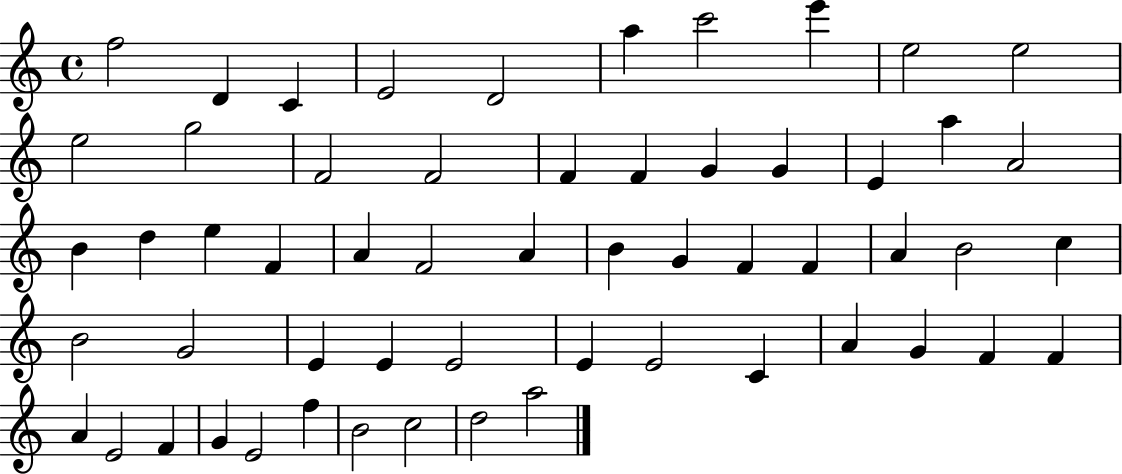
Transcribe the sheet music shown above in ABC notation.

X:1
T:
M:C
L:1/8
K:C
f4 D2 C2 | E4 D4 | a2 c'4 e'2 | e4 e4 |
e4 g4 | F4 F4 | F2 F2 G2 G2 | E2 a2 A4 |
B2 d2 e2 F2 | A2 F4 A2 | B2 G2 F2 F2 | A2 B4 c2 |
B4 G4 | E2 E2 E4 | E2 E4 C2 | A2 G2 F2 F2 |
A2 E4 F2 | G2 E4 f2 | B4 c4 | d4 a4 |]